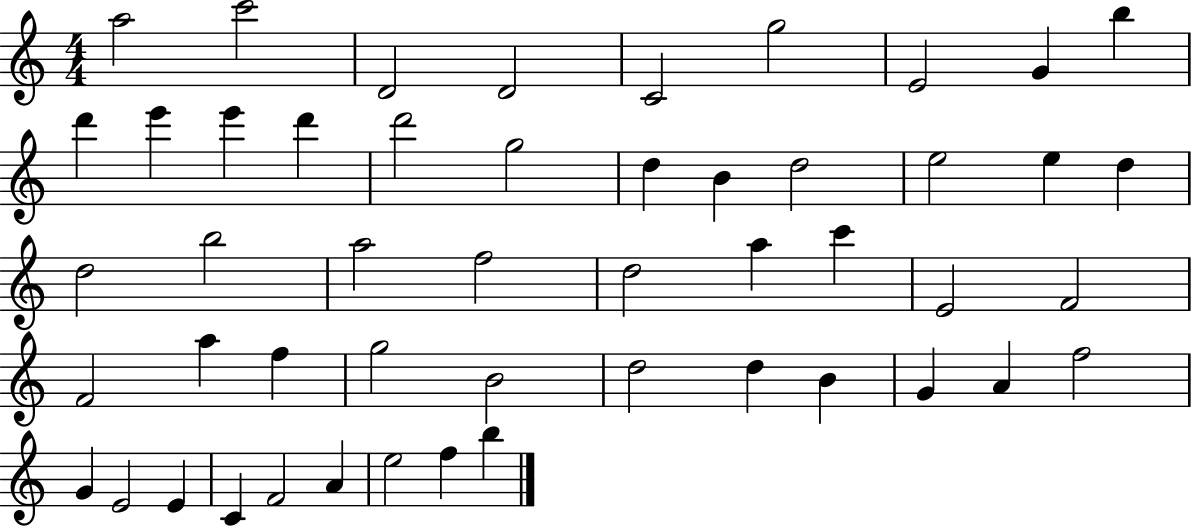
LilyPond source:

{
  \clef treble
  \numericTimeSignature
  \time 4/4
  \key c \major
  a''2 c'''2 | d'2 d'2 | c'2 g''2 | e'2 g'4 b''4 | \break d'''4 e'''4 e'''4 d'''4 | d'''2 g''2 | d''4 b'4 d''2 | e''2 e''4 d''4 | \break d''2 b''2 | a''2 f''2 | d''2 a''4 c'''4 | e'2 f'2 | \break f'2 a''4 f''4 | g''2 b'2 | d''2 d''4 b'4 | g'4 a'4 f''2 | \break g'4 e'2 e'4 | c'4 f'2 a'4 | e''2 f''4 b''4 | \bar "|."
}